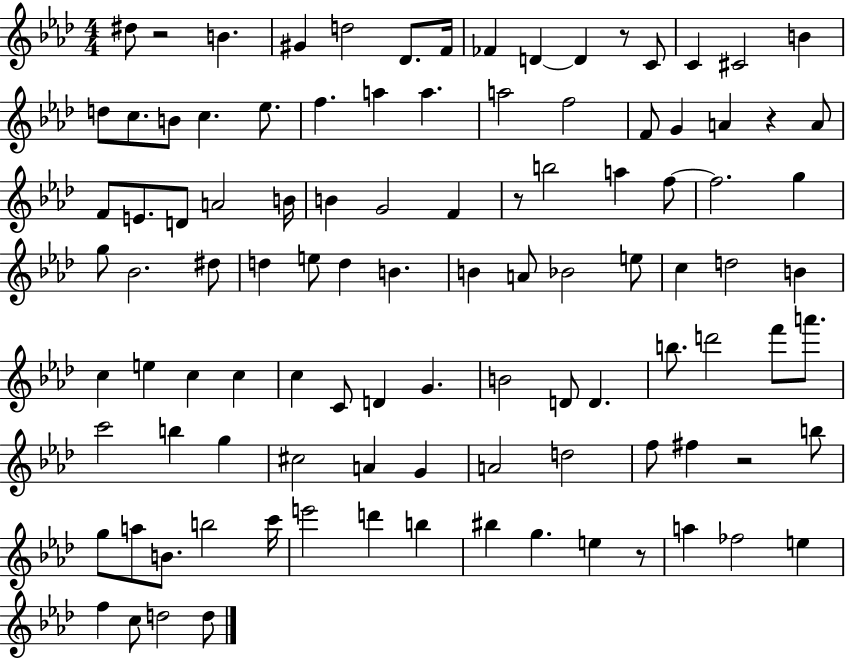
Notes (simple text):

D#5/e R/h B4/q. G#4/q D5/h Db4/e. F4/s Fb4/q D4/q D4/q R/e C4/e C4/q C#4/h B4/q D5/e C5/e. B4/e C5/q. Eb5/e. F5/q. A5/q A5/q. A5/h F5/h F4/e G4/q A4/q R/q A4/e F4/e E4/e. D4/e A4/h B4/s B4/q G4/h F4/q R/e B5/h A5/q F5/e F5/h. G5/q G5/e Bb4/h. D#5/e D5/q E5/e D5/q B4/q. B4/q A4/e Bb4/h E5/e C5/q D5/h B4/q C5/q E5/q C5/q C5/q C5/q C4/e D4/q G4/q. B4/h D4/e D4/q. B5/e. D6/h F6/e A6/e. C6/h B5/q G5/q C#5/h A4/q G4/q A4/h D5/h F5/e F#5/q R/h B5/e G5/e A5/e B4/e. B5/h C6/s E6/h D6/q B5/q B#5/q G5/q. E5/q R/e A5/q Fb5/h E5/q F5/q C5/e D5/h D5/e